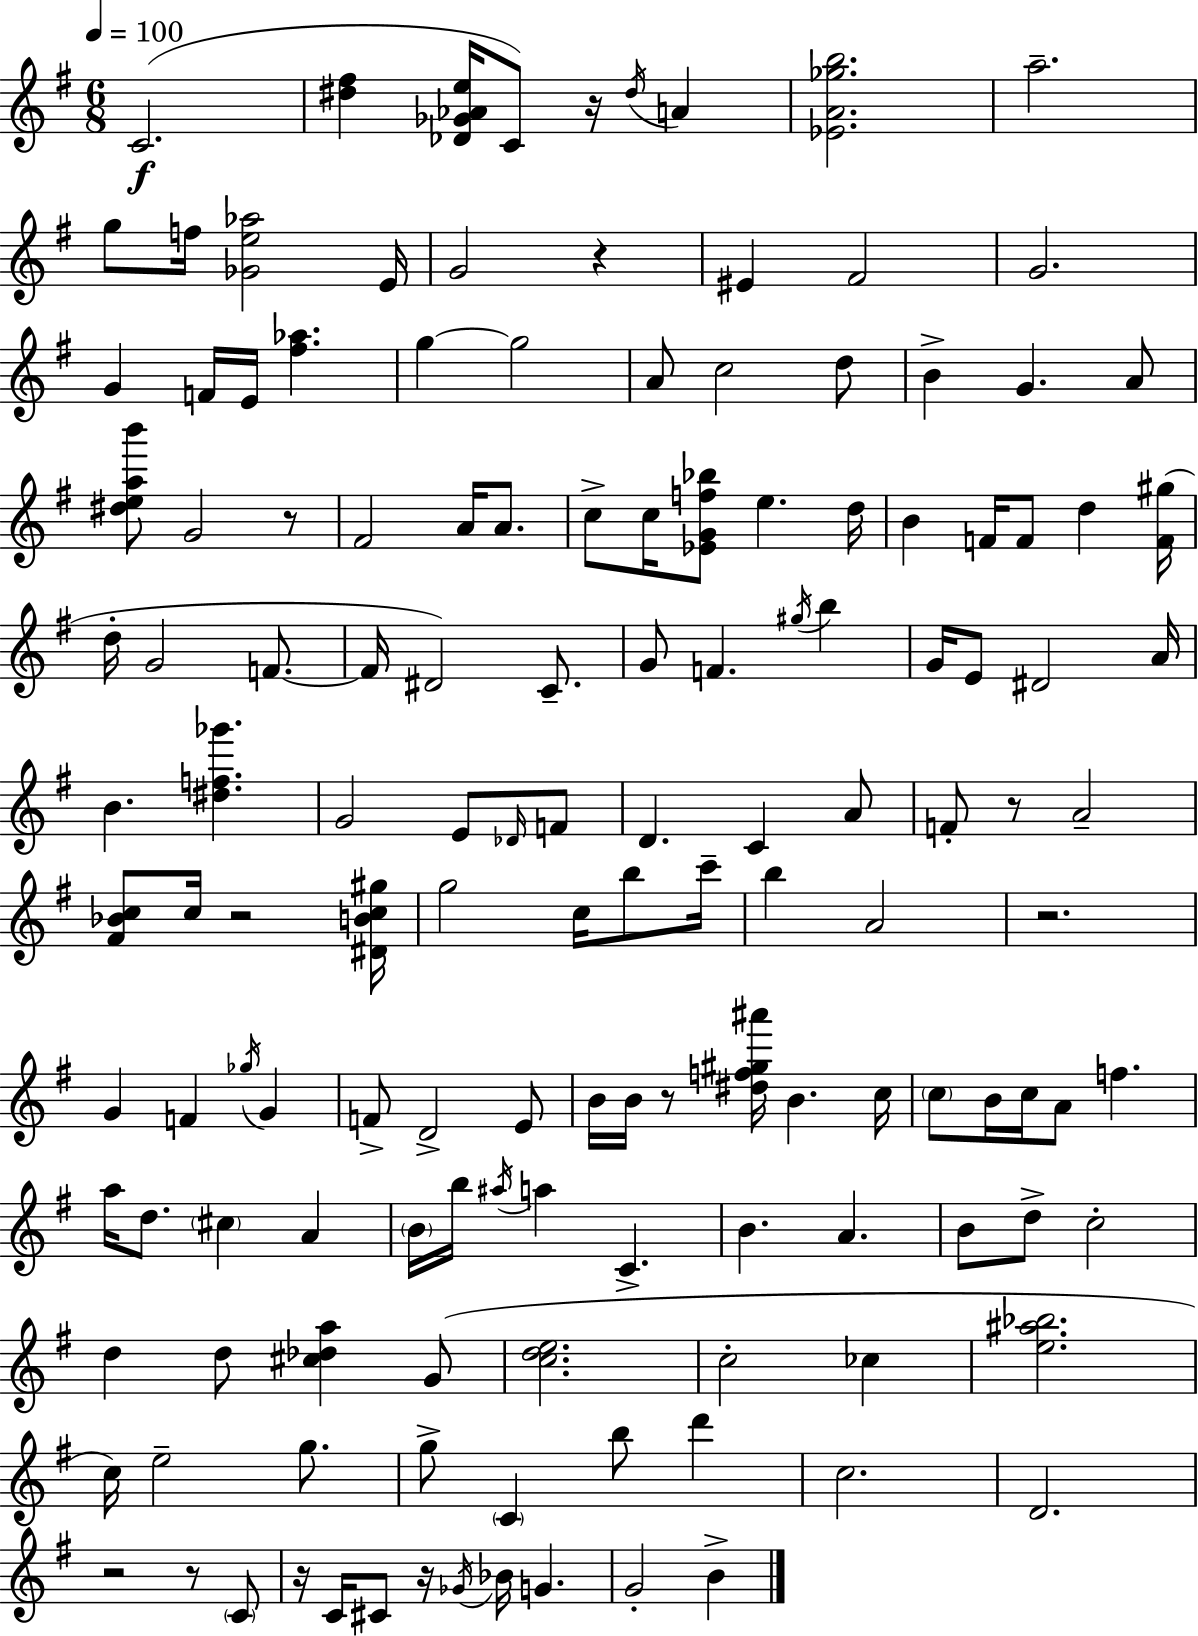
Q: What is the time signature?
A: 6/8